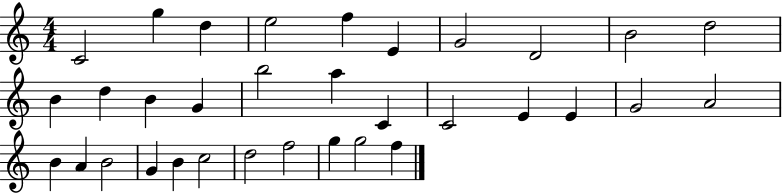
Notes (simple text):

C4/h G5/q D5/q E5/h F5/q E4/q G4/h D4/h B4/h D5/h B4/q D5/q B4/q G4/q B5/h A5/q C4/q C4/h E4/q E4/q G4/h A4/h B4/q A4/q B4/h G4/q B4/q C5/h D5/h F5/h G5/q G5/h F5/q